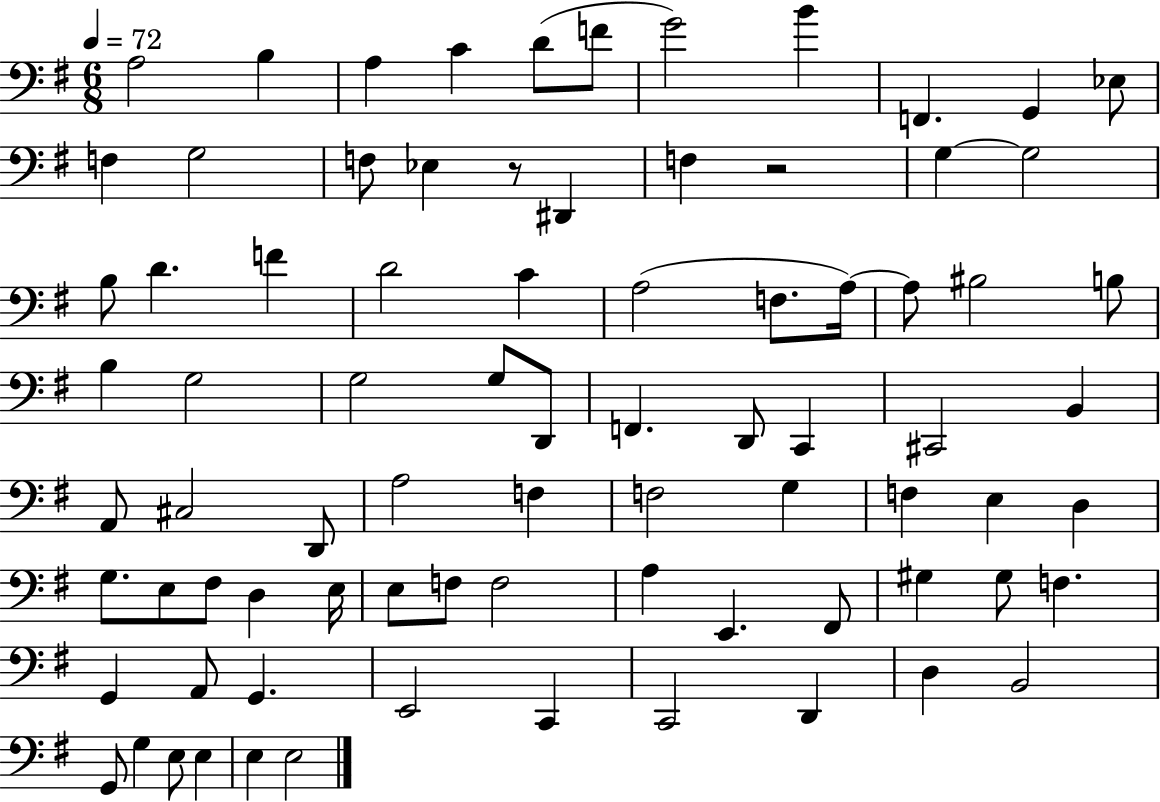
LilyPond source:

{
  \clef bass
  \numericTimeSignature
  \time 6/8
  \key g \major
  \tempo 4 = 72
  a2 b4 | a4 c'4 d'8( f'8 | g'2) b'4 | f,4. g,4 ees8 | \break f4 g2 | f8 ees4 r8 dis,4 | f4 r2 | g4~ g2 | \break b8 d'4. f'4 | d'2 c'4 | a2( f8. a16~) | a8 bis2 b8 | \break b4 g2 | g2 g8 d,8 | f,4. d,8 c,4 | cis,2 b,4 | \break a,8 cis2 d,8 | a2 f4 | f2 g4 | f4 e4 d4 | \break g8. e8 fis8 d4 e16 | e8 f8 f2 | a4 e,4. fis,8 | gis4 gis8 f4. | \break g,4 a,8 g,4. | e,2 c,4 | c,2 d,4 | d4 b,2 | \break g,8 g4 e8 e4 | e4 e2 | \bar "|."
}